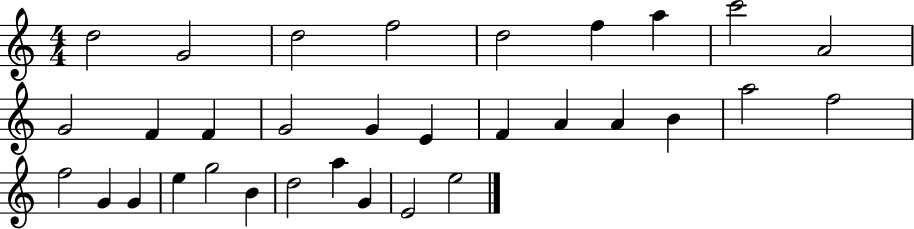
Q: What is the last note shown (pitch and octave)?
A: E5